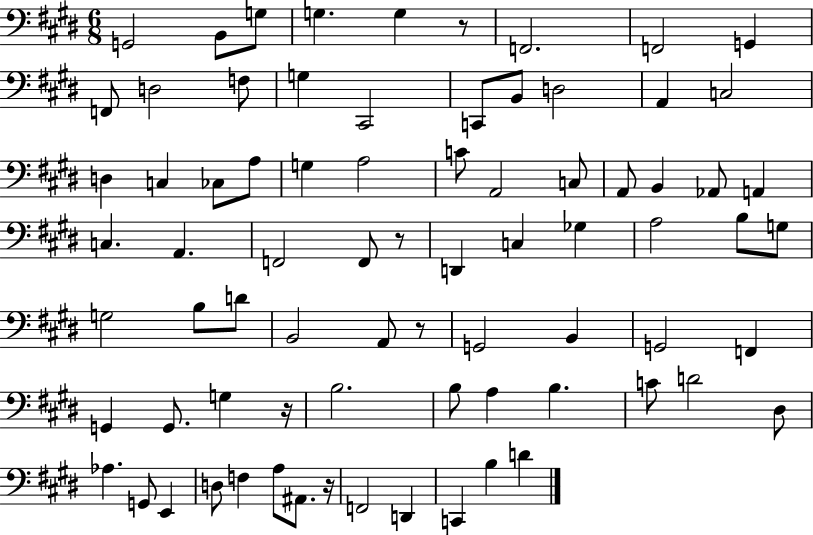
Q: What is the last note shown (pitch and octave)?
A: D4